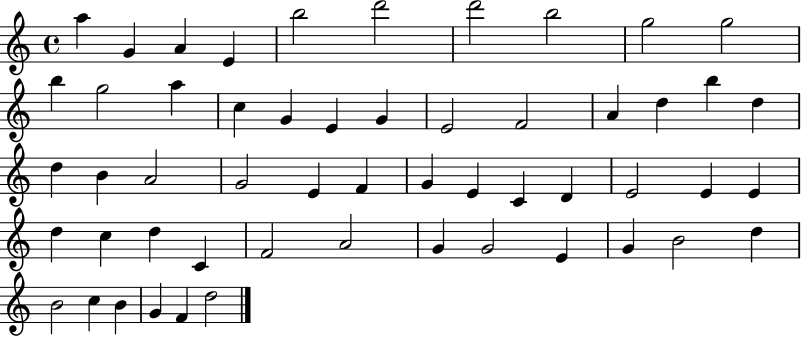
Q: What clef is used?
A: treble